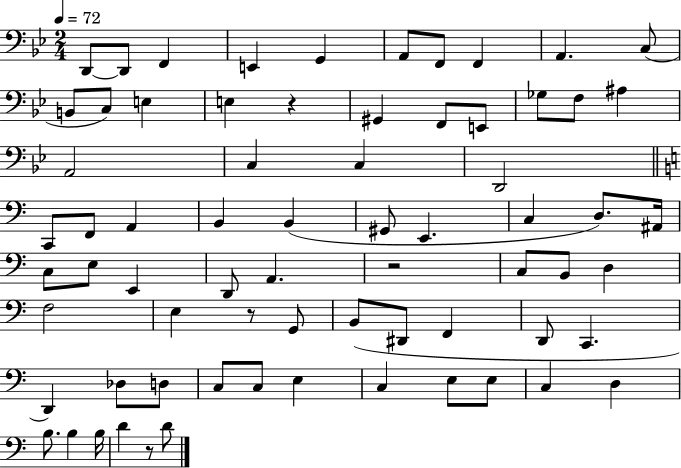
D2/e D2/e F2/q E2/q G2/q A2/e F2/e F2/q A2/q. C3/e B2/e C3/e E3/q E3/q R/q G#2/q F2/e E2/e Gb3/e F3/e A#3/q A2/h C3/q C3/q D2/h C2/e F2/e A2/q B2/q B2/q G#2/e E2/q. C3/q D3/e. A#2/s C3/e E3/e E2/q D2/e A2/q. R/h C3/e B2/e D3/q F3/h E3/q R/e G2/e B2/e D#2/e F2/q D2/e C2/q. D2/q Db3/e D3/e C3/e C3/e E3/q C3/q E3/e E3/e C3/q D3/q B3/e. B3/q B3/s D4/q R/e D4/e